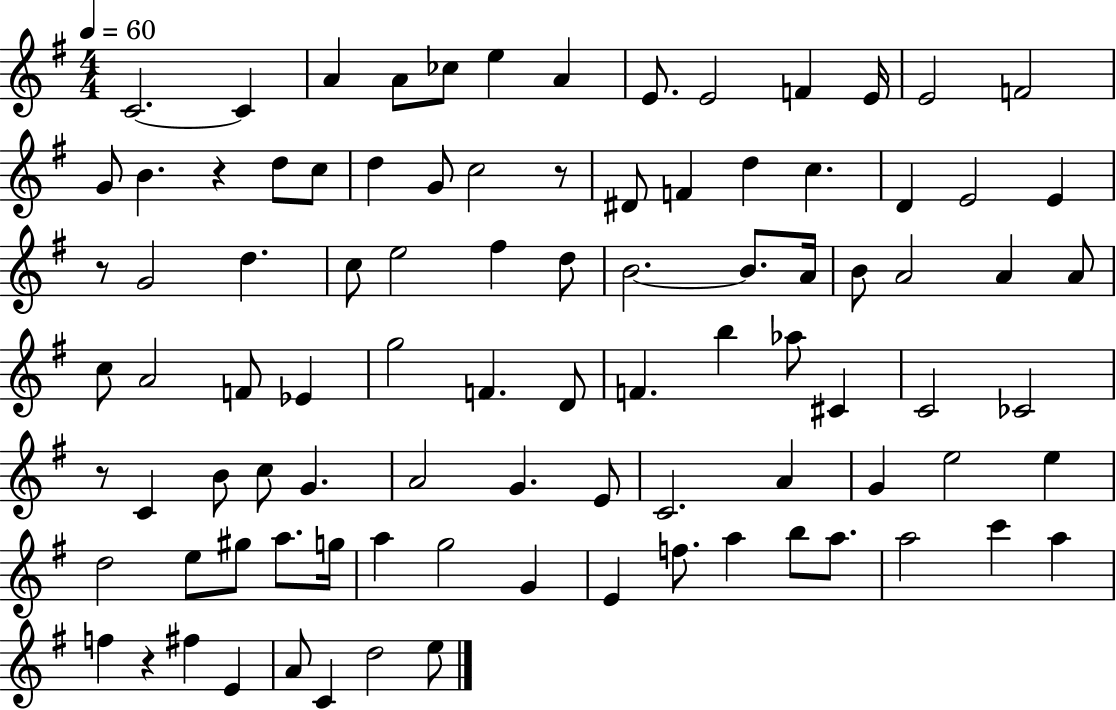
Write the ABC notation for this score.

X:1
T:
M:4/4
L:1/8
Q:1/4=60
K:G
C6- C2 | A2 A _c e2 A2 | E3/2 E4 =F2 E/2 | E4 =F4 |
G B3 z2 d c | d2 G c4 z | ^D =F2 =d2 c3 | D2 E4 E2 |
z G4 d3 | c e4 f2 d | B6- B3/2 A/2 | B A4 A2 A |
c A4 =F _E2 | g4 =F3 D | =F3 b2 _a ^C2 | C4 _C4 |
z C2 B c G3 | A4 G3 E | C6 A2 | G2 e4 e2 |
d4 e ^g a3/2 =g/2 | a2 g4 G2 | E2 =f3/2 a2 b a3/2 | a4 c'2 a2 |
=f2 z2 ^f2 E2 | A C2 d4 e |]